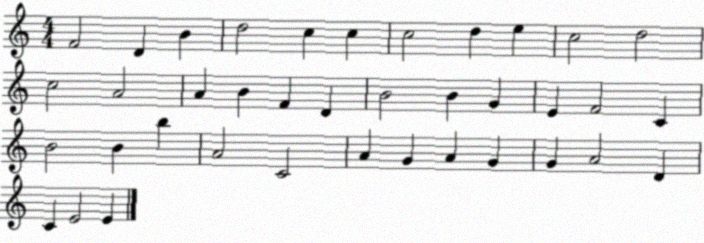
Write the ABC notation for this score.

X:1
T:
M:4/4
L:1/8
K:C
F4 D2 B2 | d4 c2 c2 | c4 d2 e2 | c4 d4 |
c4 A4 | A2 B2 F2 D2 | B4 B2 G2 | E2 F4 C2 |
B4 B2 b2 | A4 C4 | A2 G2 A2 G2 | G2 A4 D2 |
C2 E4 E2 |]